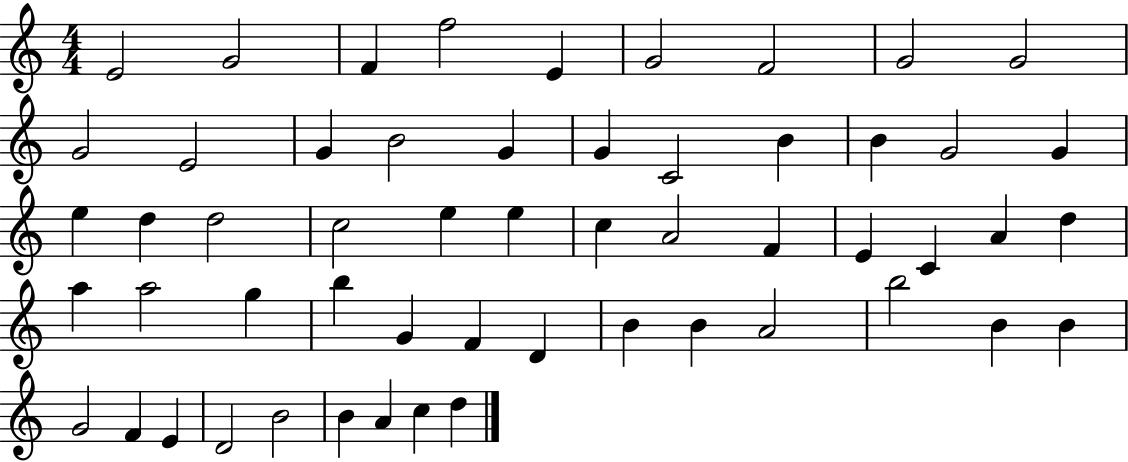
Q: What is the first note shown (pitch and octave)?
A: E4